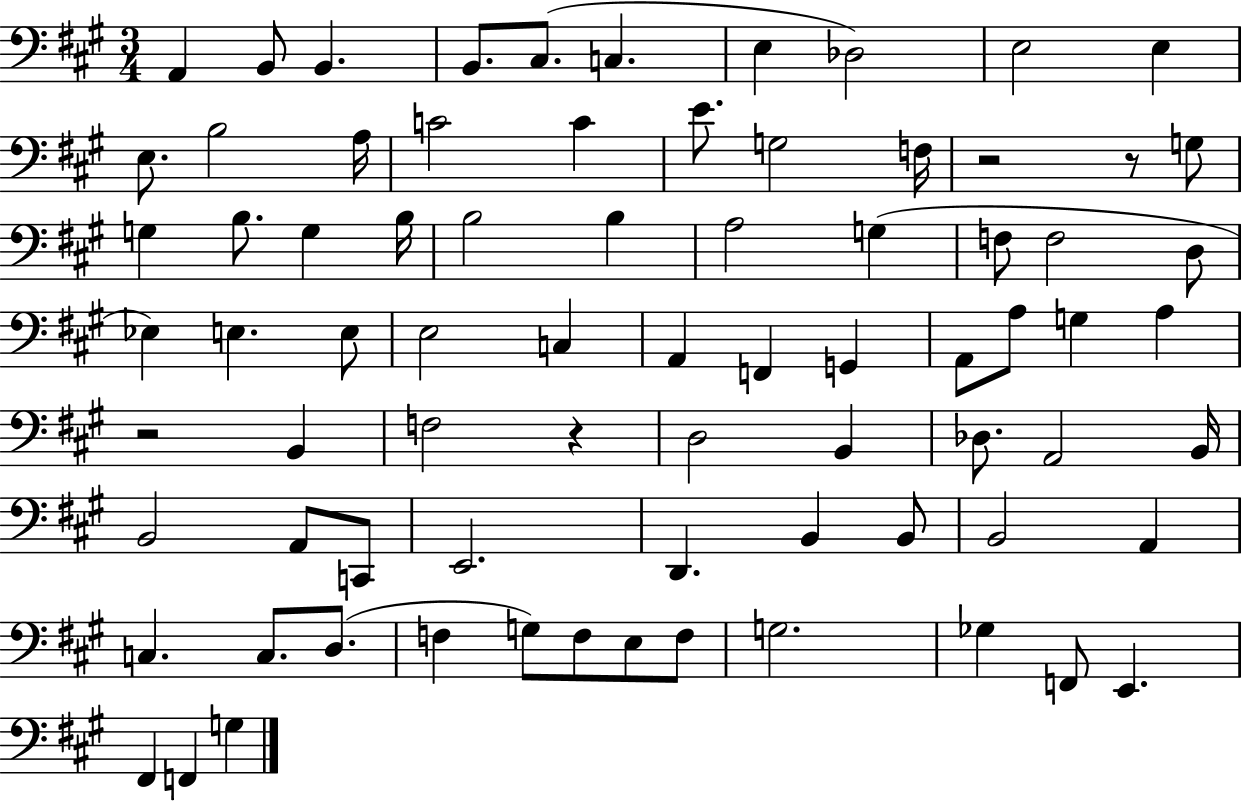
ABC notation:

X:1
T:
M:3/4
L:1/8
K:A clef=bass
A,,2 B,, B,,3 | B,,3/2 (C,3/2 =C,3 | E,2 _D,4) | E,4 E,2 |
E,3/2 B,4 A,/2 | =C4 =C2 | E3/2 =G,4 =F,/2 | z4 z =G, |
=G,2 B,3/2 =G,2 B,/2 | B,4 B,2 | A,4 (=G,2 | =F, =F,4 D, |
_E,2) =E,3 =E, | E,4 =C,2 | A,,2 =F,,2 =G,,2 | A,, A, =G,2 A,2 |
z4 B,,2 | =F,4 z2 | D,4 B,,2 | _D,3/2 A,,4 B,,/2 |
B,,4 A,, =C,, | E,,6 | D,,3 B,,2 B,, | B,,4 A,,2 |
=C,3 =C,3/2 (D,3/2 | =F,2 =G,) =F, E, =F, | =G,6 | _G,2 =F,, E,,3 |
F,,2 =F,,2 =G,2 |]